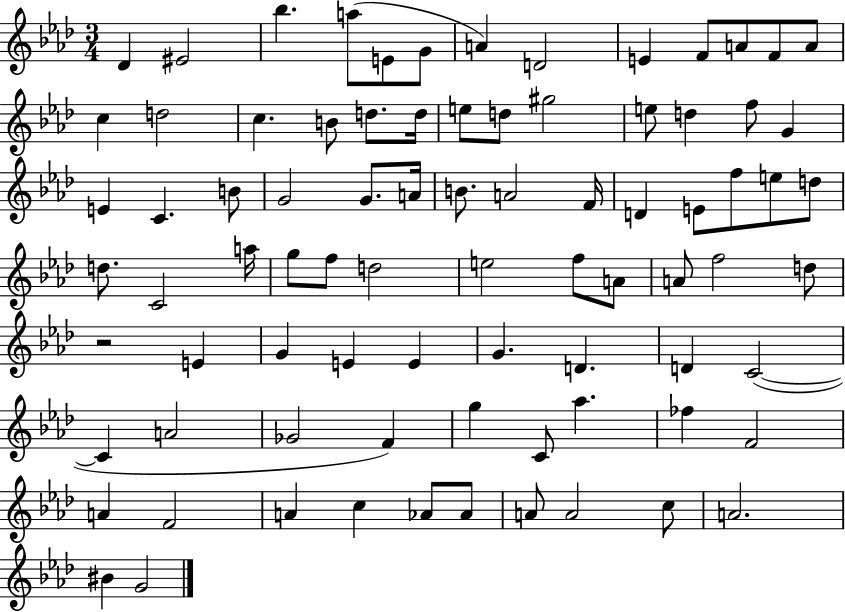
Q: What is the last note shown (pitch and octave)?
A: G4